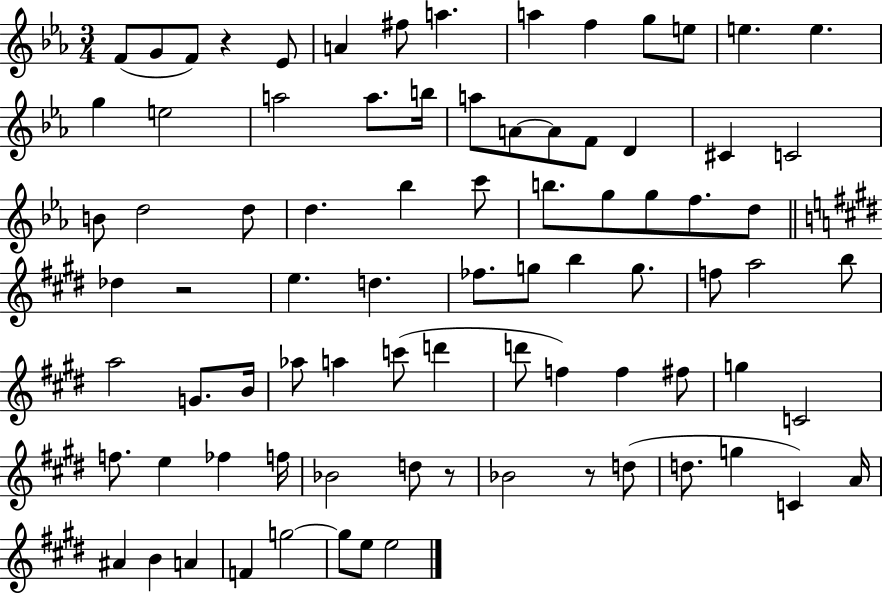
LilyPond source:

{
  \clef treble
  \numericTimeSignature
  \time 3/4
  \key ees \major
  f'8( g'8 f'8) r4 ees'8 | a'4 fis''8 a''4. | a''4 f''4 g''8 e''8 | e''4. e''4. | \break g''4 e''2 | a''2 a''8. b''16 | a''8 a'8~ a'8 f'8 d'4 | cis'4 c'2 | \break b'8 d''2 d''8 | d''4. bes''4 c'''8 | b''8. g''8 g''8 f''8. d''8 | \bar "||" \break \key e \major des''4 r2 | e''4. d''4. | fes''8. g''8 b''4 g''8. | f''8 a''2 b''8 | \break a''2 g'8. b'16 | aes''8 a''4 c'''8( d'''4 | d'''8 f''4) f''4 fis''8 | g''4 c'2 | \break f''8. e''4 fes''4 f''16 | bes'2 d''8 r8 | bes'2 r8 d''8( | d''8. g''4 c'4) a'16 | \break ais'4 b'4 a'4 | f'4 g''2~ | g''8 e''8 e''2 | \bar "|."
}